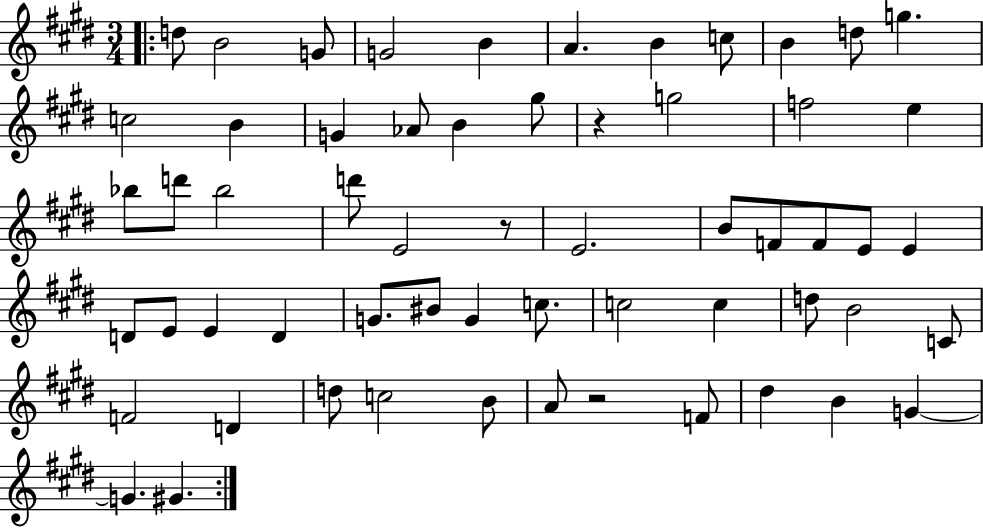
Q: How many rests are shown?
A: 3